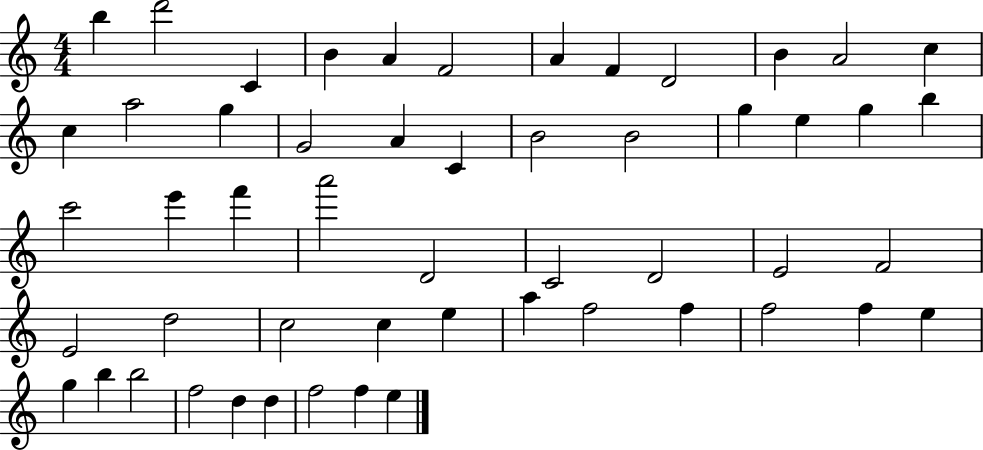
B5/q D6/h C4/q B4/q A4/q F4/h A4/q F4/q D4/h B4/q A4/h C5/q C5/q A5/h G5/q G4/h A4/q C4/q B4/h B4/h G5/q E5/q G5/q B5/q C6/h E6/q F6/q A6/h D4/h C4/h D4/h E4/h F4/h E4/h D5/h C5/h C5/q E5/q A5/q F5/h F5/q F5/h F5/q E5/q G5/q B5/q B5/h F5/h D5/q D5/q F5/h F5/q E5/q